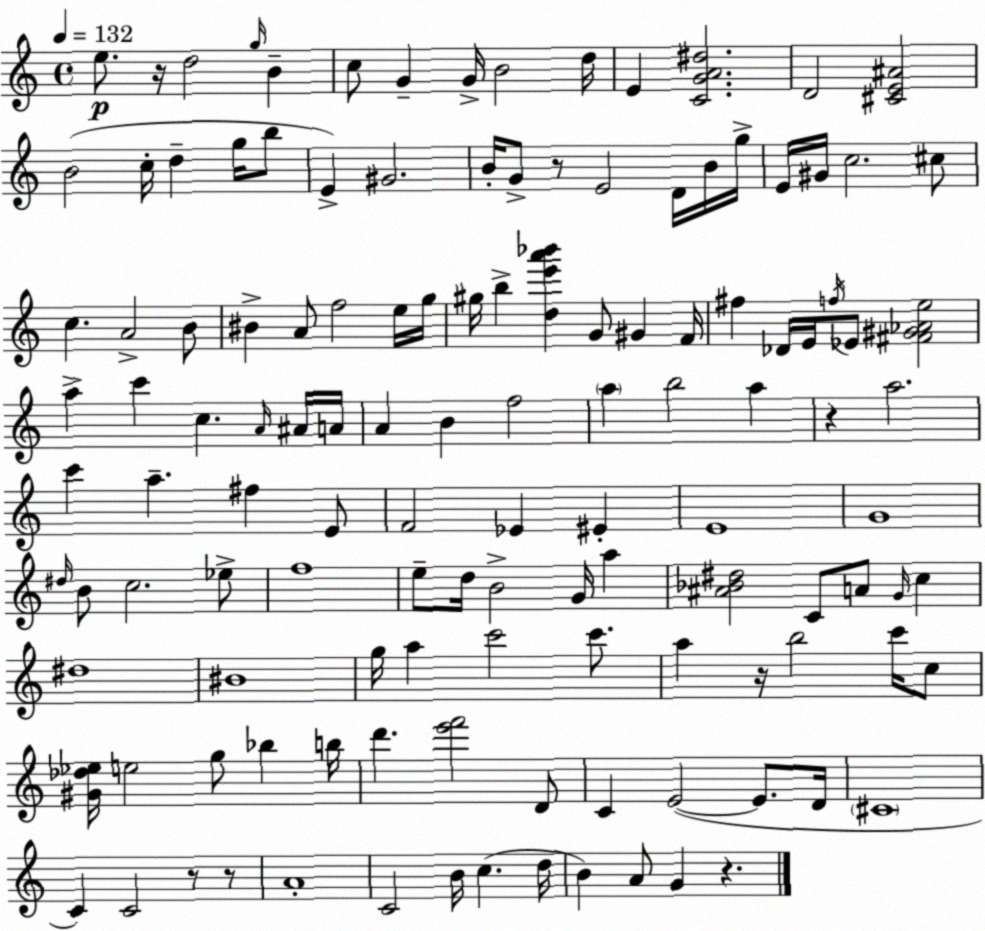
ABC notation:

X:1
T:
M:C
L:1/8
Q:1/4=132
K:C
!p!e3/2 z/2 d4 {g/2} !tenuto!B2 | c !tenuto!G2 !accent!G/2 B4 d/2 | E2 [CGA^d]6 | D4 [^CE^A]4 |
(B4 .c/2 !tenuto!d2 g/2 b | !accent!E2) ^G6 | .B/2 !accent!G z E4 D/2 B/2 !accent!g/2 | E/2 ^G/2 c6 ^c |
c3 !accent!A4 B | !accent!^B2 A f4 e/2 g/2 | ^g/2 !accent!b2 [de'a'_b']2 =G ^G2 F/2 | ^f2 _D/2 E/2 {/=f/2} _E [^F^G_A=e]4 |
!accent!a2 c'2 c3 {A/2} ^A/2 =A/2 | A2 B2 f4 | a2 b4 a2 | z2 a6 |
c'2 !tenuto!a3 ^f2 E | F4 _E2 .^E2 | E8 | G8 |
{^d/2} B c6 !accent!_e | f8 | !tenuto!e d/2 !accent!B4 G/2 a2 | [^A_B^d]4 C =A {G/2} c2 |
^d8 | ^B8 | g/2 a2 c'4 c'3/2 | a2 z/2 b4 c'/2 c |
[^G_d_e]/2 =e4 =g _b2 =b/2 | d'3 [e'f']4 D | C2 (E4- E3/2 D/2 | ^C8 |
C2) C4 z z | .A8 | C4 B/2 (c3 d/2 | B2) A G2 z3 |]